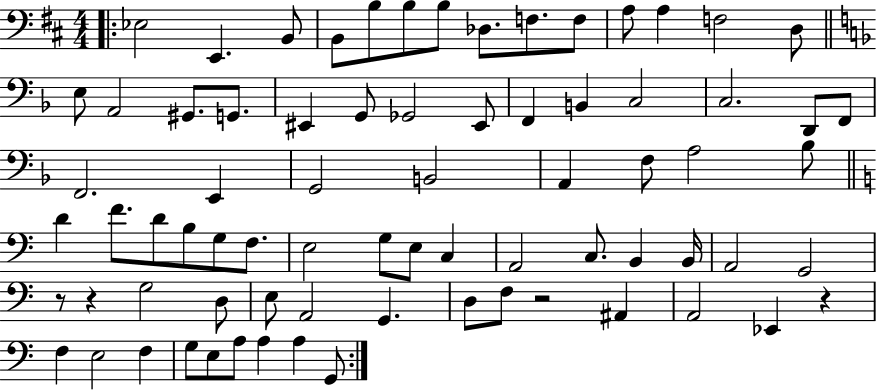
Eb3/h E2/q. B2/e B2/e B3/e B3/e B3/e Db3/e. F3/e. F3/e A3/e A3/q F3/h D3/e E3/e A2/h G#2/e. G2/e. E#2/q G2/e Gb2/h E#2/e F2/q B2/q C3/h C3/h. D2/e F2/e F2/h. E2/q G2/h B2/h A2/q F3/e A3/h Bb3/e D4/q F4/e. D4/e B3/e G3/e F3/e. E3/h G3/e E3/e C3/q A2/h C3/e. B2/q B2/s A2/h G2/h R/e R/q G3/h D3/e E3/e A2/h G2/q. D3/e F3/e R/h A#2/q A2/h Eb2/q R/q F3/q E3/h F3/q G3/e E3/e A3/e A3/q A3/q G2/e